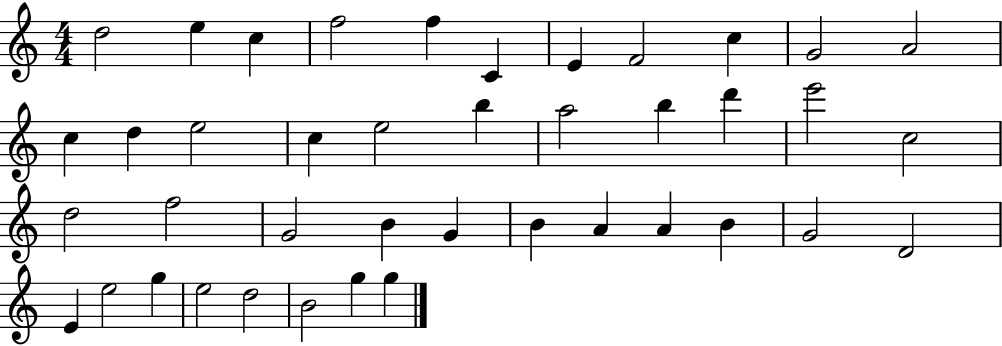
X:1
T:
M:4/4
L:1/8
K:C
d4 e2 c2 | f4 f2 C2 | E2 F4 c2 | G4 A4 |
c2 d2 e4 | c2 e4 b2 | a4 b2 d'2 | e'4 c4 |
d4 f4 | G4 B2 G2 | B2 A2 A2 B2 | G4 D4 |
E2 e4 g2 | e4 d4 | B4 g2 g2 |]